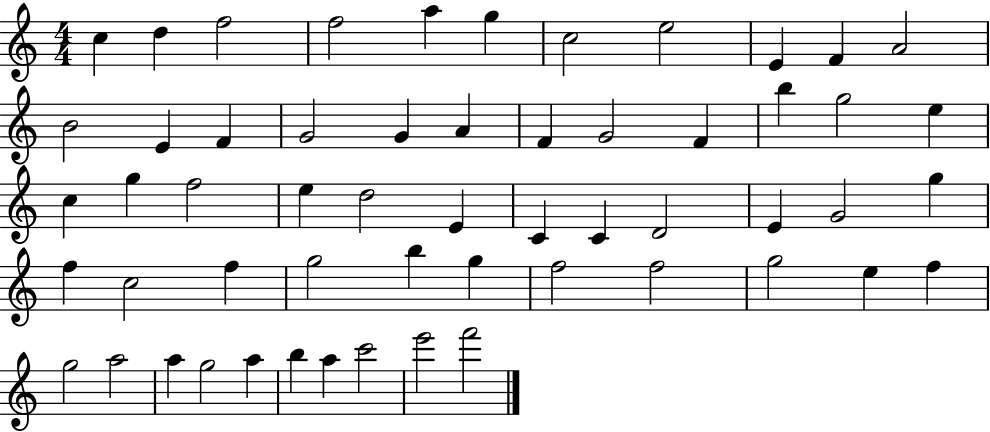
X:1
T:
M:4/4
L:1/8
K:C
c2 d2 f4 | f4 a2 g2 | c4 e4 | E2 F2 A4 |
B4 E2 F2 | G4 G2 A2 | F2 G4 F2 | b2 g4 e2 |
c2 g2 f4 | e2 d4 E2 | C2 C2 D4 | E2 G4 g2 |
f2 c4 f2 | g4 b2 g2 | f4 f4 | g4 e2 f2 |
g4 a4 | a2 g4 a2 | b2 a2 c'4 | e'4 f'4 |]